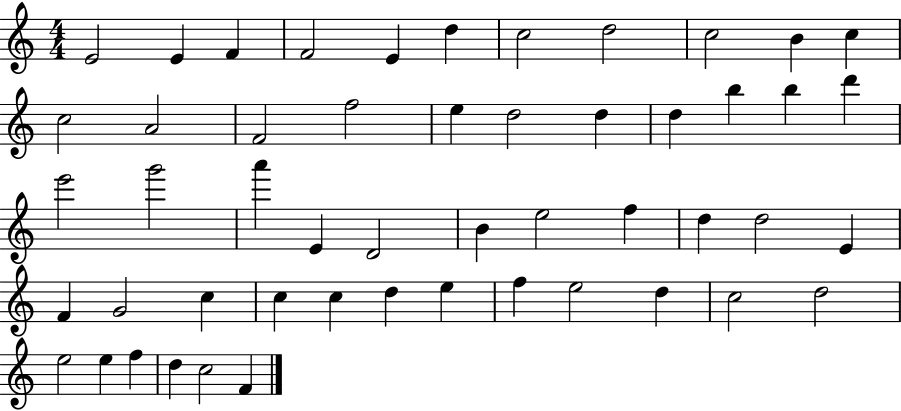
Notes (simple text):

E4/h E4/q F4/q F4/h E4/q D5/q C5/h D5/h C5/h B4/q C5/q C5/h A4/h F4/h F5/h E5/q D5/h D5/q D5/q B5/q B5/q D6/q E6/h G6/h A6/q E4/q D4/h B4/q E5/h F5/q D5/q D5/h E4/q F4/q G4/h C5/q C5/q C5/q D5/q E5/q F5/q E5/h D5/q C5/h D5/h E5/h E5/q F5/q D5/q C5/h F4/q